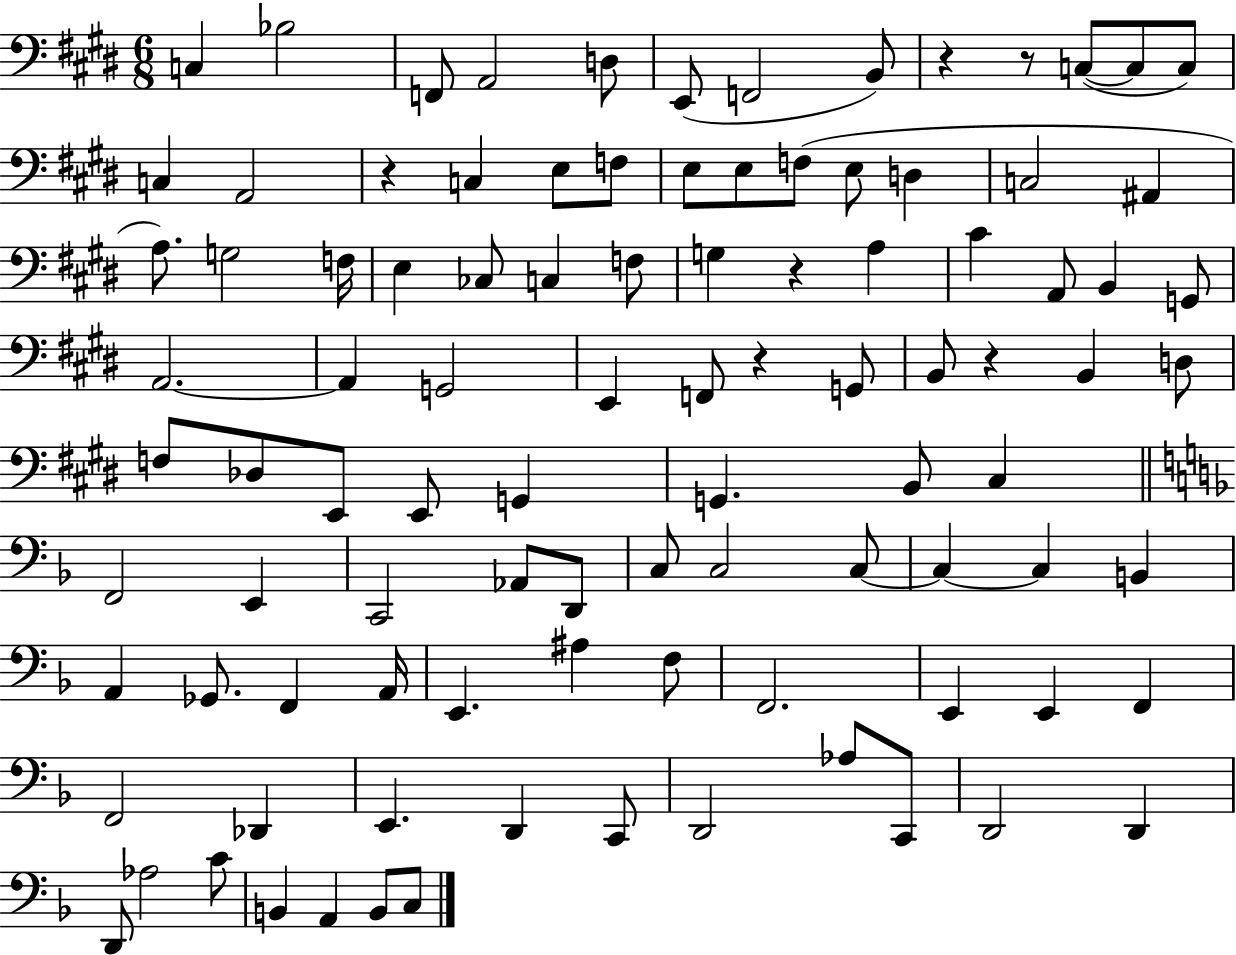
C3/q Bb3/h F2/e A2/h D3/e E2/e F2/h B2/e R/q R/e C3/e C3/e C3/e C3/q A2/h R/q C3/q E3/e F3/e E3/e E3/e F3/e E3/e D3/q C3/h A#2/q A3/e. G3/h F3/s E3/q Cb3/e C3/q F3/e G3/q R/q A3/q C#4/q A2/e B2/q G2/e A2/h. A2/q G2/h E2/q F2/e R/q G2/e B2/e R/q B2/q D3/e F3/e Db3/e E2/e E2/e G2/q G2/q. B2/e C#3/q F2/h E2/q C2/h Ab2/e D2/e C3/e C3/h C3/e C3/q C3/q B2/q A2/q Gb2/e. F2/q A2/s E2/q. A#3/q F3/e F2/h. E2/q E2/q F2/q F2/h Db2/q E2/q. D2/q C2/e D2/h Ab3/e C2/e D2/h D2/q D2/e Ab3/h C4/e B2/q A2/q B2/e C3/e